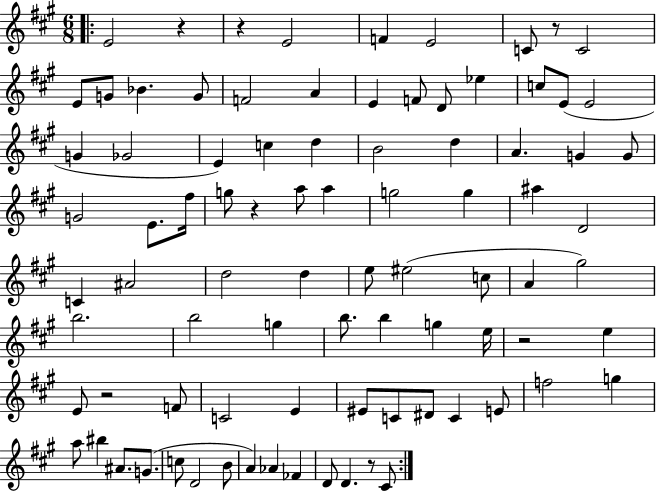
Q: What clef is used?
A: treble